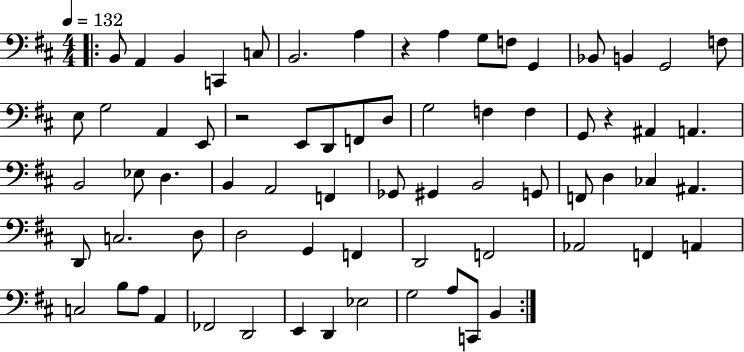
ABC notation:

X:1
T:
M:4/4
L:1/8
Q:1/4=132
K:D clef=bass
|: B,, A,,2 B,,2 =C,,2 =C, | B,,6 A,2 | z2 A,2 G, =F, G,,2 | _B,, =B,,2 G,,4 =F, |
E, G,4 A,,2 E,, | z4 E,, D,, =F,, D, | G,4 =F,2 =F,2 | G,, z2 ^A,,2 =A,,3 |
B,,4 _E, D,3 | B,,2 A,,4 =F,,2 | _G,, ^G,,2 B,,4 =G,, | =F,, D,2 _C,2 ^A,,3 |
D,, =C,6 D, | D,4 G,,2 =F,,2 | D,,4 =F,,4 | _A,,4 =F,,2 =A,,2 |
=C,4 B, A, A,,2 | _F,,4 D,,4 | E,,2 D,,2 _E,4 | G,4 A, =C,, B,,2 :|